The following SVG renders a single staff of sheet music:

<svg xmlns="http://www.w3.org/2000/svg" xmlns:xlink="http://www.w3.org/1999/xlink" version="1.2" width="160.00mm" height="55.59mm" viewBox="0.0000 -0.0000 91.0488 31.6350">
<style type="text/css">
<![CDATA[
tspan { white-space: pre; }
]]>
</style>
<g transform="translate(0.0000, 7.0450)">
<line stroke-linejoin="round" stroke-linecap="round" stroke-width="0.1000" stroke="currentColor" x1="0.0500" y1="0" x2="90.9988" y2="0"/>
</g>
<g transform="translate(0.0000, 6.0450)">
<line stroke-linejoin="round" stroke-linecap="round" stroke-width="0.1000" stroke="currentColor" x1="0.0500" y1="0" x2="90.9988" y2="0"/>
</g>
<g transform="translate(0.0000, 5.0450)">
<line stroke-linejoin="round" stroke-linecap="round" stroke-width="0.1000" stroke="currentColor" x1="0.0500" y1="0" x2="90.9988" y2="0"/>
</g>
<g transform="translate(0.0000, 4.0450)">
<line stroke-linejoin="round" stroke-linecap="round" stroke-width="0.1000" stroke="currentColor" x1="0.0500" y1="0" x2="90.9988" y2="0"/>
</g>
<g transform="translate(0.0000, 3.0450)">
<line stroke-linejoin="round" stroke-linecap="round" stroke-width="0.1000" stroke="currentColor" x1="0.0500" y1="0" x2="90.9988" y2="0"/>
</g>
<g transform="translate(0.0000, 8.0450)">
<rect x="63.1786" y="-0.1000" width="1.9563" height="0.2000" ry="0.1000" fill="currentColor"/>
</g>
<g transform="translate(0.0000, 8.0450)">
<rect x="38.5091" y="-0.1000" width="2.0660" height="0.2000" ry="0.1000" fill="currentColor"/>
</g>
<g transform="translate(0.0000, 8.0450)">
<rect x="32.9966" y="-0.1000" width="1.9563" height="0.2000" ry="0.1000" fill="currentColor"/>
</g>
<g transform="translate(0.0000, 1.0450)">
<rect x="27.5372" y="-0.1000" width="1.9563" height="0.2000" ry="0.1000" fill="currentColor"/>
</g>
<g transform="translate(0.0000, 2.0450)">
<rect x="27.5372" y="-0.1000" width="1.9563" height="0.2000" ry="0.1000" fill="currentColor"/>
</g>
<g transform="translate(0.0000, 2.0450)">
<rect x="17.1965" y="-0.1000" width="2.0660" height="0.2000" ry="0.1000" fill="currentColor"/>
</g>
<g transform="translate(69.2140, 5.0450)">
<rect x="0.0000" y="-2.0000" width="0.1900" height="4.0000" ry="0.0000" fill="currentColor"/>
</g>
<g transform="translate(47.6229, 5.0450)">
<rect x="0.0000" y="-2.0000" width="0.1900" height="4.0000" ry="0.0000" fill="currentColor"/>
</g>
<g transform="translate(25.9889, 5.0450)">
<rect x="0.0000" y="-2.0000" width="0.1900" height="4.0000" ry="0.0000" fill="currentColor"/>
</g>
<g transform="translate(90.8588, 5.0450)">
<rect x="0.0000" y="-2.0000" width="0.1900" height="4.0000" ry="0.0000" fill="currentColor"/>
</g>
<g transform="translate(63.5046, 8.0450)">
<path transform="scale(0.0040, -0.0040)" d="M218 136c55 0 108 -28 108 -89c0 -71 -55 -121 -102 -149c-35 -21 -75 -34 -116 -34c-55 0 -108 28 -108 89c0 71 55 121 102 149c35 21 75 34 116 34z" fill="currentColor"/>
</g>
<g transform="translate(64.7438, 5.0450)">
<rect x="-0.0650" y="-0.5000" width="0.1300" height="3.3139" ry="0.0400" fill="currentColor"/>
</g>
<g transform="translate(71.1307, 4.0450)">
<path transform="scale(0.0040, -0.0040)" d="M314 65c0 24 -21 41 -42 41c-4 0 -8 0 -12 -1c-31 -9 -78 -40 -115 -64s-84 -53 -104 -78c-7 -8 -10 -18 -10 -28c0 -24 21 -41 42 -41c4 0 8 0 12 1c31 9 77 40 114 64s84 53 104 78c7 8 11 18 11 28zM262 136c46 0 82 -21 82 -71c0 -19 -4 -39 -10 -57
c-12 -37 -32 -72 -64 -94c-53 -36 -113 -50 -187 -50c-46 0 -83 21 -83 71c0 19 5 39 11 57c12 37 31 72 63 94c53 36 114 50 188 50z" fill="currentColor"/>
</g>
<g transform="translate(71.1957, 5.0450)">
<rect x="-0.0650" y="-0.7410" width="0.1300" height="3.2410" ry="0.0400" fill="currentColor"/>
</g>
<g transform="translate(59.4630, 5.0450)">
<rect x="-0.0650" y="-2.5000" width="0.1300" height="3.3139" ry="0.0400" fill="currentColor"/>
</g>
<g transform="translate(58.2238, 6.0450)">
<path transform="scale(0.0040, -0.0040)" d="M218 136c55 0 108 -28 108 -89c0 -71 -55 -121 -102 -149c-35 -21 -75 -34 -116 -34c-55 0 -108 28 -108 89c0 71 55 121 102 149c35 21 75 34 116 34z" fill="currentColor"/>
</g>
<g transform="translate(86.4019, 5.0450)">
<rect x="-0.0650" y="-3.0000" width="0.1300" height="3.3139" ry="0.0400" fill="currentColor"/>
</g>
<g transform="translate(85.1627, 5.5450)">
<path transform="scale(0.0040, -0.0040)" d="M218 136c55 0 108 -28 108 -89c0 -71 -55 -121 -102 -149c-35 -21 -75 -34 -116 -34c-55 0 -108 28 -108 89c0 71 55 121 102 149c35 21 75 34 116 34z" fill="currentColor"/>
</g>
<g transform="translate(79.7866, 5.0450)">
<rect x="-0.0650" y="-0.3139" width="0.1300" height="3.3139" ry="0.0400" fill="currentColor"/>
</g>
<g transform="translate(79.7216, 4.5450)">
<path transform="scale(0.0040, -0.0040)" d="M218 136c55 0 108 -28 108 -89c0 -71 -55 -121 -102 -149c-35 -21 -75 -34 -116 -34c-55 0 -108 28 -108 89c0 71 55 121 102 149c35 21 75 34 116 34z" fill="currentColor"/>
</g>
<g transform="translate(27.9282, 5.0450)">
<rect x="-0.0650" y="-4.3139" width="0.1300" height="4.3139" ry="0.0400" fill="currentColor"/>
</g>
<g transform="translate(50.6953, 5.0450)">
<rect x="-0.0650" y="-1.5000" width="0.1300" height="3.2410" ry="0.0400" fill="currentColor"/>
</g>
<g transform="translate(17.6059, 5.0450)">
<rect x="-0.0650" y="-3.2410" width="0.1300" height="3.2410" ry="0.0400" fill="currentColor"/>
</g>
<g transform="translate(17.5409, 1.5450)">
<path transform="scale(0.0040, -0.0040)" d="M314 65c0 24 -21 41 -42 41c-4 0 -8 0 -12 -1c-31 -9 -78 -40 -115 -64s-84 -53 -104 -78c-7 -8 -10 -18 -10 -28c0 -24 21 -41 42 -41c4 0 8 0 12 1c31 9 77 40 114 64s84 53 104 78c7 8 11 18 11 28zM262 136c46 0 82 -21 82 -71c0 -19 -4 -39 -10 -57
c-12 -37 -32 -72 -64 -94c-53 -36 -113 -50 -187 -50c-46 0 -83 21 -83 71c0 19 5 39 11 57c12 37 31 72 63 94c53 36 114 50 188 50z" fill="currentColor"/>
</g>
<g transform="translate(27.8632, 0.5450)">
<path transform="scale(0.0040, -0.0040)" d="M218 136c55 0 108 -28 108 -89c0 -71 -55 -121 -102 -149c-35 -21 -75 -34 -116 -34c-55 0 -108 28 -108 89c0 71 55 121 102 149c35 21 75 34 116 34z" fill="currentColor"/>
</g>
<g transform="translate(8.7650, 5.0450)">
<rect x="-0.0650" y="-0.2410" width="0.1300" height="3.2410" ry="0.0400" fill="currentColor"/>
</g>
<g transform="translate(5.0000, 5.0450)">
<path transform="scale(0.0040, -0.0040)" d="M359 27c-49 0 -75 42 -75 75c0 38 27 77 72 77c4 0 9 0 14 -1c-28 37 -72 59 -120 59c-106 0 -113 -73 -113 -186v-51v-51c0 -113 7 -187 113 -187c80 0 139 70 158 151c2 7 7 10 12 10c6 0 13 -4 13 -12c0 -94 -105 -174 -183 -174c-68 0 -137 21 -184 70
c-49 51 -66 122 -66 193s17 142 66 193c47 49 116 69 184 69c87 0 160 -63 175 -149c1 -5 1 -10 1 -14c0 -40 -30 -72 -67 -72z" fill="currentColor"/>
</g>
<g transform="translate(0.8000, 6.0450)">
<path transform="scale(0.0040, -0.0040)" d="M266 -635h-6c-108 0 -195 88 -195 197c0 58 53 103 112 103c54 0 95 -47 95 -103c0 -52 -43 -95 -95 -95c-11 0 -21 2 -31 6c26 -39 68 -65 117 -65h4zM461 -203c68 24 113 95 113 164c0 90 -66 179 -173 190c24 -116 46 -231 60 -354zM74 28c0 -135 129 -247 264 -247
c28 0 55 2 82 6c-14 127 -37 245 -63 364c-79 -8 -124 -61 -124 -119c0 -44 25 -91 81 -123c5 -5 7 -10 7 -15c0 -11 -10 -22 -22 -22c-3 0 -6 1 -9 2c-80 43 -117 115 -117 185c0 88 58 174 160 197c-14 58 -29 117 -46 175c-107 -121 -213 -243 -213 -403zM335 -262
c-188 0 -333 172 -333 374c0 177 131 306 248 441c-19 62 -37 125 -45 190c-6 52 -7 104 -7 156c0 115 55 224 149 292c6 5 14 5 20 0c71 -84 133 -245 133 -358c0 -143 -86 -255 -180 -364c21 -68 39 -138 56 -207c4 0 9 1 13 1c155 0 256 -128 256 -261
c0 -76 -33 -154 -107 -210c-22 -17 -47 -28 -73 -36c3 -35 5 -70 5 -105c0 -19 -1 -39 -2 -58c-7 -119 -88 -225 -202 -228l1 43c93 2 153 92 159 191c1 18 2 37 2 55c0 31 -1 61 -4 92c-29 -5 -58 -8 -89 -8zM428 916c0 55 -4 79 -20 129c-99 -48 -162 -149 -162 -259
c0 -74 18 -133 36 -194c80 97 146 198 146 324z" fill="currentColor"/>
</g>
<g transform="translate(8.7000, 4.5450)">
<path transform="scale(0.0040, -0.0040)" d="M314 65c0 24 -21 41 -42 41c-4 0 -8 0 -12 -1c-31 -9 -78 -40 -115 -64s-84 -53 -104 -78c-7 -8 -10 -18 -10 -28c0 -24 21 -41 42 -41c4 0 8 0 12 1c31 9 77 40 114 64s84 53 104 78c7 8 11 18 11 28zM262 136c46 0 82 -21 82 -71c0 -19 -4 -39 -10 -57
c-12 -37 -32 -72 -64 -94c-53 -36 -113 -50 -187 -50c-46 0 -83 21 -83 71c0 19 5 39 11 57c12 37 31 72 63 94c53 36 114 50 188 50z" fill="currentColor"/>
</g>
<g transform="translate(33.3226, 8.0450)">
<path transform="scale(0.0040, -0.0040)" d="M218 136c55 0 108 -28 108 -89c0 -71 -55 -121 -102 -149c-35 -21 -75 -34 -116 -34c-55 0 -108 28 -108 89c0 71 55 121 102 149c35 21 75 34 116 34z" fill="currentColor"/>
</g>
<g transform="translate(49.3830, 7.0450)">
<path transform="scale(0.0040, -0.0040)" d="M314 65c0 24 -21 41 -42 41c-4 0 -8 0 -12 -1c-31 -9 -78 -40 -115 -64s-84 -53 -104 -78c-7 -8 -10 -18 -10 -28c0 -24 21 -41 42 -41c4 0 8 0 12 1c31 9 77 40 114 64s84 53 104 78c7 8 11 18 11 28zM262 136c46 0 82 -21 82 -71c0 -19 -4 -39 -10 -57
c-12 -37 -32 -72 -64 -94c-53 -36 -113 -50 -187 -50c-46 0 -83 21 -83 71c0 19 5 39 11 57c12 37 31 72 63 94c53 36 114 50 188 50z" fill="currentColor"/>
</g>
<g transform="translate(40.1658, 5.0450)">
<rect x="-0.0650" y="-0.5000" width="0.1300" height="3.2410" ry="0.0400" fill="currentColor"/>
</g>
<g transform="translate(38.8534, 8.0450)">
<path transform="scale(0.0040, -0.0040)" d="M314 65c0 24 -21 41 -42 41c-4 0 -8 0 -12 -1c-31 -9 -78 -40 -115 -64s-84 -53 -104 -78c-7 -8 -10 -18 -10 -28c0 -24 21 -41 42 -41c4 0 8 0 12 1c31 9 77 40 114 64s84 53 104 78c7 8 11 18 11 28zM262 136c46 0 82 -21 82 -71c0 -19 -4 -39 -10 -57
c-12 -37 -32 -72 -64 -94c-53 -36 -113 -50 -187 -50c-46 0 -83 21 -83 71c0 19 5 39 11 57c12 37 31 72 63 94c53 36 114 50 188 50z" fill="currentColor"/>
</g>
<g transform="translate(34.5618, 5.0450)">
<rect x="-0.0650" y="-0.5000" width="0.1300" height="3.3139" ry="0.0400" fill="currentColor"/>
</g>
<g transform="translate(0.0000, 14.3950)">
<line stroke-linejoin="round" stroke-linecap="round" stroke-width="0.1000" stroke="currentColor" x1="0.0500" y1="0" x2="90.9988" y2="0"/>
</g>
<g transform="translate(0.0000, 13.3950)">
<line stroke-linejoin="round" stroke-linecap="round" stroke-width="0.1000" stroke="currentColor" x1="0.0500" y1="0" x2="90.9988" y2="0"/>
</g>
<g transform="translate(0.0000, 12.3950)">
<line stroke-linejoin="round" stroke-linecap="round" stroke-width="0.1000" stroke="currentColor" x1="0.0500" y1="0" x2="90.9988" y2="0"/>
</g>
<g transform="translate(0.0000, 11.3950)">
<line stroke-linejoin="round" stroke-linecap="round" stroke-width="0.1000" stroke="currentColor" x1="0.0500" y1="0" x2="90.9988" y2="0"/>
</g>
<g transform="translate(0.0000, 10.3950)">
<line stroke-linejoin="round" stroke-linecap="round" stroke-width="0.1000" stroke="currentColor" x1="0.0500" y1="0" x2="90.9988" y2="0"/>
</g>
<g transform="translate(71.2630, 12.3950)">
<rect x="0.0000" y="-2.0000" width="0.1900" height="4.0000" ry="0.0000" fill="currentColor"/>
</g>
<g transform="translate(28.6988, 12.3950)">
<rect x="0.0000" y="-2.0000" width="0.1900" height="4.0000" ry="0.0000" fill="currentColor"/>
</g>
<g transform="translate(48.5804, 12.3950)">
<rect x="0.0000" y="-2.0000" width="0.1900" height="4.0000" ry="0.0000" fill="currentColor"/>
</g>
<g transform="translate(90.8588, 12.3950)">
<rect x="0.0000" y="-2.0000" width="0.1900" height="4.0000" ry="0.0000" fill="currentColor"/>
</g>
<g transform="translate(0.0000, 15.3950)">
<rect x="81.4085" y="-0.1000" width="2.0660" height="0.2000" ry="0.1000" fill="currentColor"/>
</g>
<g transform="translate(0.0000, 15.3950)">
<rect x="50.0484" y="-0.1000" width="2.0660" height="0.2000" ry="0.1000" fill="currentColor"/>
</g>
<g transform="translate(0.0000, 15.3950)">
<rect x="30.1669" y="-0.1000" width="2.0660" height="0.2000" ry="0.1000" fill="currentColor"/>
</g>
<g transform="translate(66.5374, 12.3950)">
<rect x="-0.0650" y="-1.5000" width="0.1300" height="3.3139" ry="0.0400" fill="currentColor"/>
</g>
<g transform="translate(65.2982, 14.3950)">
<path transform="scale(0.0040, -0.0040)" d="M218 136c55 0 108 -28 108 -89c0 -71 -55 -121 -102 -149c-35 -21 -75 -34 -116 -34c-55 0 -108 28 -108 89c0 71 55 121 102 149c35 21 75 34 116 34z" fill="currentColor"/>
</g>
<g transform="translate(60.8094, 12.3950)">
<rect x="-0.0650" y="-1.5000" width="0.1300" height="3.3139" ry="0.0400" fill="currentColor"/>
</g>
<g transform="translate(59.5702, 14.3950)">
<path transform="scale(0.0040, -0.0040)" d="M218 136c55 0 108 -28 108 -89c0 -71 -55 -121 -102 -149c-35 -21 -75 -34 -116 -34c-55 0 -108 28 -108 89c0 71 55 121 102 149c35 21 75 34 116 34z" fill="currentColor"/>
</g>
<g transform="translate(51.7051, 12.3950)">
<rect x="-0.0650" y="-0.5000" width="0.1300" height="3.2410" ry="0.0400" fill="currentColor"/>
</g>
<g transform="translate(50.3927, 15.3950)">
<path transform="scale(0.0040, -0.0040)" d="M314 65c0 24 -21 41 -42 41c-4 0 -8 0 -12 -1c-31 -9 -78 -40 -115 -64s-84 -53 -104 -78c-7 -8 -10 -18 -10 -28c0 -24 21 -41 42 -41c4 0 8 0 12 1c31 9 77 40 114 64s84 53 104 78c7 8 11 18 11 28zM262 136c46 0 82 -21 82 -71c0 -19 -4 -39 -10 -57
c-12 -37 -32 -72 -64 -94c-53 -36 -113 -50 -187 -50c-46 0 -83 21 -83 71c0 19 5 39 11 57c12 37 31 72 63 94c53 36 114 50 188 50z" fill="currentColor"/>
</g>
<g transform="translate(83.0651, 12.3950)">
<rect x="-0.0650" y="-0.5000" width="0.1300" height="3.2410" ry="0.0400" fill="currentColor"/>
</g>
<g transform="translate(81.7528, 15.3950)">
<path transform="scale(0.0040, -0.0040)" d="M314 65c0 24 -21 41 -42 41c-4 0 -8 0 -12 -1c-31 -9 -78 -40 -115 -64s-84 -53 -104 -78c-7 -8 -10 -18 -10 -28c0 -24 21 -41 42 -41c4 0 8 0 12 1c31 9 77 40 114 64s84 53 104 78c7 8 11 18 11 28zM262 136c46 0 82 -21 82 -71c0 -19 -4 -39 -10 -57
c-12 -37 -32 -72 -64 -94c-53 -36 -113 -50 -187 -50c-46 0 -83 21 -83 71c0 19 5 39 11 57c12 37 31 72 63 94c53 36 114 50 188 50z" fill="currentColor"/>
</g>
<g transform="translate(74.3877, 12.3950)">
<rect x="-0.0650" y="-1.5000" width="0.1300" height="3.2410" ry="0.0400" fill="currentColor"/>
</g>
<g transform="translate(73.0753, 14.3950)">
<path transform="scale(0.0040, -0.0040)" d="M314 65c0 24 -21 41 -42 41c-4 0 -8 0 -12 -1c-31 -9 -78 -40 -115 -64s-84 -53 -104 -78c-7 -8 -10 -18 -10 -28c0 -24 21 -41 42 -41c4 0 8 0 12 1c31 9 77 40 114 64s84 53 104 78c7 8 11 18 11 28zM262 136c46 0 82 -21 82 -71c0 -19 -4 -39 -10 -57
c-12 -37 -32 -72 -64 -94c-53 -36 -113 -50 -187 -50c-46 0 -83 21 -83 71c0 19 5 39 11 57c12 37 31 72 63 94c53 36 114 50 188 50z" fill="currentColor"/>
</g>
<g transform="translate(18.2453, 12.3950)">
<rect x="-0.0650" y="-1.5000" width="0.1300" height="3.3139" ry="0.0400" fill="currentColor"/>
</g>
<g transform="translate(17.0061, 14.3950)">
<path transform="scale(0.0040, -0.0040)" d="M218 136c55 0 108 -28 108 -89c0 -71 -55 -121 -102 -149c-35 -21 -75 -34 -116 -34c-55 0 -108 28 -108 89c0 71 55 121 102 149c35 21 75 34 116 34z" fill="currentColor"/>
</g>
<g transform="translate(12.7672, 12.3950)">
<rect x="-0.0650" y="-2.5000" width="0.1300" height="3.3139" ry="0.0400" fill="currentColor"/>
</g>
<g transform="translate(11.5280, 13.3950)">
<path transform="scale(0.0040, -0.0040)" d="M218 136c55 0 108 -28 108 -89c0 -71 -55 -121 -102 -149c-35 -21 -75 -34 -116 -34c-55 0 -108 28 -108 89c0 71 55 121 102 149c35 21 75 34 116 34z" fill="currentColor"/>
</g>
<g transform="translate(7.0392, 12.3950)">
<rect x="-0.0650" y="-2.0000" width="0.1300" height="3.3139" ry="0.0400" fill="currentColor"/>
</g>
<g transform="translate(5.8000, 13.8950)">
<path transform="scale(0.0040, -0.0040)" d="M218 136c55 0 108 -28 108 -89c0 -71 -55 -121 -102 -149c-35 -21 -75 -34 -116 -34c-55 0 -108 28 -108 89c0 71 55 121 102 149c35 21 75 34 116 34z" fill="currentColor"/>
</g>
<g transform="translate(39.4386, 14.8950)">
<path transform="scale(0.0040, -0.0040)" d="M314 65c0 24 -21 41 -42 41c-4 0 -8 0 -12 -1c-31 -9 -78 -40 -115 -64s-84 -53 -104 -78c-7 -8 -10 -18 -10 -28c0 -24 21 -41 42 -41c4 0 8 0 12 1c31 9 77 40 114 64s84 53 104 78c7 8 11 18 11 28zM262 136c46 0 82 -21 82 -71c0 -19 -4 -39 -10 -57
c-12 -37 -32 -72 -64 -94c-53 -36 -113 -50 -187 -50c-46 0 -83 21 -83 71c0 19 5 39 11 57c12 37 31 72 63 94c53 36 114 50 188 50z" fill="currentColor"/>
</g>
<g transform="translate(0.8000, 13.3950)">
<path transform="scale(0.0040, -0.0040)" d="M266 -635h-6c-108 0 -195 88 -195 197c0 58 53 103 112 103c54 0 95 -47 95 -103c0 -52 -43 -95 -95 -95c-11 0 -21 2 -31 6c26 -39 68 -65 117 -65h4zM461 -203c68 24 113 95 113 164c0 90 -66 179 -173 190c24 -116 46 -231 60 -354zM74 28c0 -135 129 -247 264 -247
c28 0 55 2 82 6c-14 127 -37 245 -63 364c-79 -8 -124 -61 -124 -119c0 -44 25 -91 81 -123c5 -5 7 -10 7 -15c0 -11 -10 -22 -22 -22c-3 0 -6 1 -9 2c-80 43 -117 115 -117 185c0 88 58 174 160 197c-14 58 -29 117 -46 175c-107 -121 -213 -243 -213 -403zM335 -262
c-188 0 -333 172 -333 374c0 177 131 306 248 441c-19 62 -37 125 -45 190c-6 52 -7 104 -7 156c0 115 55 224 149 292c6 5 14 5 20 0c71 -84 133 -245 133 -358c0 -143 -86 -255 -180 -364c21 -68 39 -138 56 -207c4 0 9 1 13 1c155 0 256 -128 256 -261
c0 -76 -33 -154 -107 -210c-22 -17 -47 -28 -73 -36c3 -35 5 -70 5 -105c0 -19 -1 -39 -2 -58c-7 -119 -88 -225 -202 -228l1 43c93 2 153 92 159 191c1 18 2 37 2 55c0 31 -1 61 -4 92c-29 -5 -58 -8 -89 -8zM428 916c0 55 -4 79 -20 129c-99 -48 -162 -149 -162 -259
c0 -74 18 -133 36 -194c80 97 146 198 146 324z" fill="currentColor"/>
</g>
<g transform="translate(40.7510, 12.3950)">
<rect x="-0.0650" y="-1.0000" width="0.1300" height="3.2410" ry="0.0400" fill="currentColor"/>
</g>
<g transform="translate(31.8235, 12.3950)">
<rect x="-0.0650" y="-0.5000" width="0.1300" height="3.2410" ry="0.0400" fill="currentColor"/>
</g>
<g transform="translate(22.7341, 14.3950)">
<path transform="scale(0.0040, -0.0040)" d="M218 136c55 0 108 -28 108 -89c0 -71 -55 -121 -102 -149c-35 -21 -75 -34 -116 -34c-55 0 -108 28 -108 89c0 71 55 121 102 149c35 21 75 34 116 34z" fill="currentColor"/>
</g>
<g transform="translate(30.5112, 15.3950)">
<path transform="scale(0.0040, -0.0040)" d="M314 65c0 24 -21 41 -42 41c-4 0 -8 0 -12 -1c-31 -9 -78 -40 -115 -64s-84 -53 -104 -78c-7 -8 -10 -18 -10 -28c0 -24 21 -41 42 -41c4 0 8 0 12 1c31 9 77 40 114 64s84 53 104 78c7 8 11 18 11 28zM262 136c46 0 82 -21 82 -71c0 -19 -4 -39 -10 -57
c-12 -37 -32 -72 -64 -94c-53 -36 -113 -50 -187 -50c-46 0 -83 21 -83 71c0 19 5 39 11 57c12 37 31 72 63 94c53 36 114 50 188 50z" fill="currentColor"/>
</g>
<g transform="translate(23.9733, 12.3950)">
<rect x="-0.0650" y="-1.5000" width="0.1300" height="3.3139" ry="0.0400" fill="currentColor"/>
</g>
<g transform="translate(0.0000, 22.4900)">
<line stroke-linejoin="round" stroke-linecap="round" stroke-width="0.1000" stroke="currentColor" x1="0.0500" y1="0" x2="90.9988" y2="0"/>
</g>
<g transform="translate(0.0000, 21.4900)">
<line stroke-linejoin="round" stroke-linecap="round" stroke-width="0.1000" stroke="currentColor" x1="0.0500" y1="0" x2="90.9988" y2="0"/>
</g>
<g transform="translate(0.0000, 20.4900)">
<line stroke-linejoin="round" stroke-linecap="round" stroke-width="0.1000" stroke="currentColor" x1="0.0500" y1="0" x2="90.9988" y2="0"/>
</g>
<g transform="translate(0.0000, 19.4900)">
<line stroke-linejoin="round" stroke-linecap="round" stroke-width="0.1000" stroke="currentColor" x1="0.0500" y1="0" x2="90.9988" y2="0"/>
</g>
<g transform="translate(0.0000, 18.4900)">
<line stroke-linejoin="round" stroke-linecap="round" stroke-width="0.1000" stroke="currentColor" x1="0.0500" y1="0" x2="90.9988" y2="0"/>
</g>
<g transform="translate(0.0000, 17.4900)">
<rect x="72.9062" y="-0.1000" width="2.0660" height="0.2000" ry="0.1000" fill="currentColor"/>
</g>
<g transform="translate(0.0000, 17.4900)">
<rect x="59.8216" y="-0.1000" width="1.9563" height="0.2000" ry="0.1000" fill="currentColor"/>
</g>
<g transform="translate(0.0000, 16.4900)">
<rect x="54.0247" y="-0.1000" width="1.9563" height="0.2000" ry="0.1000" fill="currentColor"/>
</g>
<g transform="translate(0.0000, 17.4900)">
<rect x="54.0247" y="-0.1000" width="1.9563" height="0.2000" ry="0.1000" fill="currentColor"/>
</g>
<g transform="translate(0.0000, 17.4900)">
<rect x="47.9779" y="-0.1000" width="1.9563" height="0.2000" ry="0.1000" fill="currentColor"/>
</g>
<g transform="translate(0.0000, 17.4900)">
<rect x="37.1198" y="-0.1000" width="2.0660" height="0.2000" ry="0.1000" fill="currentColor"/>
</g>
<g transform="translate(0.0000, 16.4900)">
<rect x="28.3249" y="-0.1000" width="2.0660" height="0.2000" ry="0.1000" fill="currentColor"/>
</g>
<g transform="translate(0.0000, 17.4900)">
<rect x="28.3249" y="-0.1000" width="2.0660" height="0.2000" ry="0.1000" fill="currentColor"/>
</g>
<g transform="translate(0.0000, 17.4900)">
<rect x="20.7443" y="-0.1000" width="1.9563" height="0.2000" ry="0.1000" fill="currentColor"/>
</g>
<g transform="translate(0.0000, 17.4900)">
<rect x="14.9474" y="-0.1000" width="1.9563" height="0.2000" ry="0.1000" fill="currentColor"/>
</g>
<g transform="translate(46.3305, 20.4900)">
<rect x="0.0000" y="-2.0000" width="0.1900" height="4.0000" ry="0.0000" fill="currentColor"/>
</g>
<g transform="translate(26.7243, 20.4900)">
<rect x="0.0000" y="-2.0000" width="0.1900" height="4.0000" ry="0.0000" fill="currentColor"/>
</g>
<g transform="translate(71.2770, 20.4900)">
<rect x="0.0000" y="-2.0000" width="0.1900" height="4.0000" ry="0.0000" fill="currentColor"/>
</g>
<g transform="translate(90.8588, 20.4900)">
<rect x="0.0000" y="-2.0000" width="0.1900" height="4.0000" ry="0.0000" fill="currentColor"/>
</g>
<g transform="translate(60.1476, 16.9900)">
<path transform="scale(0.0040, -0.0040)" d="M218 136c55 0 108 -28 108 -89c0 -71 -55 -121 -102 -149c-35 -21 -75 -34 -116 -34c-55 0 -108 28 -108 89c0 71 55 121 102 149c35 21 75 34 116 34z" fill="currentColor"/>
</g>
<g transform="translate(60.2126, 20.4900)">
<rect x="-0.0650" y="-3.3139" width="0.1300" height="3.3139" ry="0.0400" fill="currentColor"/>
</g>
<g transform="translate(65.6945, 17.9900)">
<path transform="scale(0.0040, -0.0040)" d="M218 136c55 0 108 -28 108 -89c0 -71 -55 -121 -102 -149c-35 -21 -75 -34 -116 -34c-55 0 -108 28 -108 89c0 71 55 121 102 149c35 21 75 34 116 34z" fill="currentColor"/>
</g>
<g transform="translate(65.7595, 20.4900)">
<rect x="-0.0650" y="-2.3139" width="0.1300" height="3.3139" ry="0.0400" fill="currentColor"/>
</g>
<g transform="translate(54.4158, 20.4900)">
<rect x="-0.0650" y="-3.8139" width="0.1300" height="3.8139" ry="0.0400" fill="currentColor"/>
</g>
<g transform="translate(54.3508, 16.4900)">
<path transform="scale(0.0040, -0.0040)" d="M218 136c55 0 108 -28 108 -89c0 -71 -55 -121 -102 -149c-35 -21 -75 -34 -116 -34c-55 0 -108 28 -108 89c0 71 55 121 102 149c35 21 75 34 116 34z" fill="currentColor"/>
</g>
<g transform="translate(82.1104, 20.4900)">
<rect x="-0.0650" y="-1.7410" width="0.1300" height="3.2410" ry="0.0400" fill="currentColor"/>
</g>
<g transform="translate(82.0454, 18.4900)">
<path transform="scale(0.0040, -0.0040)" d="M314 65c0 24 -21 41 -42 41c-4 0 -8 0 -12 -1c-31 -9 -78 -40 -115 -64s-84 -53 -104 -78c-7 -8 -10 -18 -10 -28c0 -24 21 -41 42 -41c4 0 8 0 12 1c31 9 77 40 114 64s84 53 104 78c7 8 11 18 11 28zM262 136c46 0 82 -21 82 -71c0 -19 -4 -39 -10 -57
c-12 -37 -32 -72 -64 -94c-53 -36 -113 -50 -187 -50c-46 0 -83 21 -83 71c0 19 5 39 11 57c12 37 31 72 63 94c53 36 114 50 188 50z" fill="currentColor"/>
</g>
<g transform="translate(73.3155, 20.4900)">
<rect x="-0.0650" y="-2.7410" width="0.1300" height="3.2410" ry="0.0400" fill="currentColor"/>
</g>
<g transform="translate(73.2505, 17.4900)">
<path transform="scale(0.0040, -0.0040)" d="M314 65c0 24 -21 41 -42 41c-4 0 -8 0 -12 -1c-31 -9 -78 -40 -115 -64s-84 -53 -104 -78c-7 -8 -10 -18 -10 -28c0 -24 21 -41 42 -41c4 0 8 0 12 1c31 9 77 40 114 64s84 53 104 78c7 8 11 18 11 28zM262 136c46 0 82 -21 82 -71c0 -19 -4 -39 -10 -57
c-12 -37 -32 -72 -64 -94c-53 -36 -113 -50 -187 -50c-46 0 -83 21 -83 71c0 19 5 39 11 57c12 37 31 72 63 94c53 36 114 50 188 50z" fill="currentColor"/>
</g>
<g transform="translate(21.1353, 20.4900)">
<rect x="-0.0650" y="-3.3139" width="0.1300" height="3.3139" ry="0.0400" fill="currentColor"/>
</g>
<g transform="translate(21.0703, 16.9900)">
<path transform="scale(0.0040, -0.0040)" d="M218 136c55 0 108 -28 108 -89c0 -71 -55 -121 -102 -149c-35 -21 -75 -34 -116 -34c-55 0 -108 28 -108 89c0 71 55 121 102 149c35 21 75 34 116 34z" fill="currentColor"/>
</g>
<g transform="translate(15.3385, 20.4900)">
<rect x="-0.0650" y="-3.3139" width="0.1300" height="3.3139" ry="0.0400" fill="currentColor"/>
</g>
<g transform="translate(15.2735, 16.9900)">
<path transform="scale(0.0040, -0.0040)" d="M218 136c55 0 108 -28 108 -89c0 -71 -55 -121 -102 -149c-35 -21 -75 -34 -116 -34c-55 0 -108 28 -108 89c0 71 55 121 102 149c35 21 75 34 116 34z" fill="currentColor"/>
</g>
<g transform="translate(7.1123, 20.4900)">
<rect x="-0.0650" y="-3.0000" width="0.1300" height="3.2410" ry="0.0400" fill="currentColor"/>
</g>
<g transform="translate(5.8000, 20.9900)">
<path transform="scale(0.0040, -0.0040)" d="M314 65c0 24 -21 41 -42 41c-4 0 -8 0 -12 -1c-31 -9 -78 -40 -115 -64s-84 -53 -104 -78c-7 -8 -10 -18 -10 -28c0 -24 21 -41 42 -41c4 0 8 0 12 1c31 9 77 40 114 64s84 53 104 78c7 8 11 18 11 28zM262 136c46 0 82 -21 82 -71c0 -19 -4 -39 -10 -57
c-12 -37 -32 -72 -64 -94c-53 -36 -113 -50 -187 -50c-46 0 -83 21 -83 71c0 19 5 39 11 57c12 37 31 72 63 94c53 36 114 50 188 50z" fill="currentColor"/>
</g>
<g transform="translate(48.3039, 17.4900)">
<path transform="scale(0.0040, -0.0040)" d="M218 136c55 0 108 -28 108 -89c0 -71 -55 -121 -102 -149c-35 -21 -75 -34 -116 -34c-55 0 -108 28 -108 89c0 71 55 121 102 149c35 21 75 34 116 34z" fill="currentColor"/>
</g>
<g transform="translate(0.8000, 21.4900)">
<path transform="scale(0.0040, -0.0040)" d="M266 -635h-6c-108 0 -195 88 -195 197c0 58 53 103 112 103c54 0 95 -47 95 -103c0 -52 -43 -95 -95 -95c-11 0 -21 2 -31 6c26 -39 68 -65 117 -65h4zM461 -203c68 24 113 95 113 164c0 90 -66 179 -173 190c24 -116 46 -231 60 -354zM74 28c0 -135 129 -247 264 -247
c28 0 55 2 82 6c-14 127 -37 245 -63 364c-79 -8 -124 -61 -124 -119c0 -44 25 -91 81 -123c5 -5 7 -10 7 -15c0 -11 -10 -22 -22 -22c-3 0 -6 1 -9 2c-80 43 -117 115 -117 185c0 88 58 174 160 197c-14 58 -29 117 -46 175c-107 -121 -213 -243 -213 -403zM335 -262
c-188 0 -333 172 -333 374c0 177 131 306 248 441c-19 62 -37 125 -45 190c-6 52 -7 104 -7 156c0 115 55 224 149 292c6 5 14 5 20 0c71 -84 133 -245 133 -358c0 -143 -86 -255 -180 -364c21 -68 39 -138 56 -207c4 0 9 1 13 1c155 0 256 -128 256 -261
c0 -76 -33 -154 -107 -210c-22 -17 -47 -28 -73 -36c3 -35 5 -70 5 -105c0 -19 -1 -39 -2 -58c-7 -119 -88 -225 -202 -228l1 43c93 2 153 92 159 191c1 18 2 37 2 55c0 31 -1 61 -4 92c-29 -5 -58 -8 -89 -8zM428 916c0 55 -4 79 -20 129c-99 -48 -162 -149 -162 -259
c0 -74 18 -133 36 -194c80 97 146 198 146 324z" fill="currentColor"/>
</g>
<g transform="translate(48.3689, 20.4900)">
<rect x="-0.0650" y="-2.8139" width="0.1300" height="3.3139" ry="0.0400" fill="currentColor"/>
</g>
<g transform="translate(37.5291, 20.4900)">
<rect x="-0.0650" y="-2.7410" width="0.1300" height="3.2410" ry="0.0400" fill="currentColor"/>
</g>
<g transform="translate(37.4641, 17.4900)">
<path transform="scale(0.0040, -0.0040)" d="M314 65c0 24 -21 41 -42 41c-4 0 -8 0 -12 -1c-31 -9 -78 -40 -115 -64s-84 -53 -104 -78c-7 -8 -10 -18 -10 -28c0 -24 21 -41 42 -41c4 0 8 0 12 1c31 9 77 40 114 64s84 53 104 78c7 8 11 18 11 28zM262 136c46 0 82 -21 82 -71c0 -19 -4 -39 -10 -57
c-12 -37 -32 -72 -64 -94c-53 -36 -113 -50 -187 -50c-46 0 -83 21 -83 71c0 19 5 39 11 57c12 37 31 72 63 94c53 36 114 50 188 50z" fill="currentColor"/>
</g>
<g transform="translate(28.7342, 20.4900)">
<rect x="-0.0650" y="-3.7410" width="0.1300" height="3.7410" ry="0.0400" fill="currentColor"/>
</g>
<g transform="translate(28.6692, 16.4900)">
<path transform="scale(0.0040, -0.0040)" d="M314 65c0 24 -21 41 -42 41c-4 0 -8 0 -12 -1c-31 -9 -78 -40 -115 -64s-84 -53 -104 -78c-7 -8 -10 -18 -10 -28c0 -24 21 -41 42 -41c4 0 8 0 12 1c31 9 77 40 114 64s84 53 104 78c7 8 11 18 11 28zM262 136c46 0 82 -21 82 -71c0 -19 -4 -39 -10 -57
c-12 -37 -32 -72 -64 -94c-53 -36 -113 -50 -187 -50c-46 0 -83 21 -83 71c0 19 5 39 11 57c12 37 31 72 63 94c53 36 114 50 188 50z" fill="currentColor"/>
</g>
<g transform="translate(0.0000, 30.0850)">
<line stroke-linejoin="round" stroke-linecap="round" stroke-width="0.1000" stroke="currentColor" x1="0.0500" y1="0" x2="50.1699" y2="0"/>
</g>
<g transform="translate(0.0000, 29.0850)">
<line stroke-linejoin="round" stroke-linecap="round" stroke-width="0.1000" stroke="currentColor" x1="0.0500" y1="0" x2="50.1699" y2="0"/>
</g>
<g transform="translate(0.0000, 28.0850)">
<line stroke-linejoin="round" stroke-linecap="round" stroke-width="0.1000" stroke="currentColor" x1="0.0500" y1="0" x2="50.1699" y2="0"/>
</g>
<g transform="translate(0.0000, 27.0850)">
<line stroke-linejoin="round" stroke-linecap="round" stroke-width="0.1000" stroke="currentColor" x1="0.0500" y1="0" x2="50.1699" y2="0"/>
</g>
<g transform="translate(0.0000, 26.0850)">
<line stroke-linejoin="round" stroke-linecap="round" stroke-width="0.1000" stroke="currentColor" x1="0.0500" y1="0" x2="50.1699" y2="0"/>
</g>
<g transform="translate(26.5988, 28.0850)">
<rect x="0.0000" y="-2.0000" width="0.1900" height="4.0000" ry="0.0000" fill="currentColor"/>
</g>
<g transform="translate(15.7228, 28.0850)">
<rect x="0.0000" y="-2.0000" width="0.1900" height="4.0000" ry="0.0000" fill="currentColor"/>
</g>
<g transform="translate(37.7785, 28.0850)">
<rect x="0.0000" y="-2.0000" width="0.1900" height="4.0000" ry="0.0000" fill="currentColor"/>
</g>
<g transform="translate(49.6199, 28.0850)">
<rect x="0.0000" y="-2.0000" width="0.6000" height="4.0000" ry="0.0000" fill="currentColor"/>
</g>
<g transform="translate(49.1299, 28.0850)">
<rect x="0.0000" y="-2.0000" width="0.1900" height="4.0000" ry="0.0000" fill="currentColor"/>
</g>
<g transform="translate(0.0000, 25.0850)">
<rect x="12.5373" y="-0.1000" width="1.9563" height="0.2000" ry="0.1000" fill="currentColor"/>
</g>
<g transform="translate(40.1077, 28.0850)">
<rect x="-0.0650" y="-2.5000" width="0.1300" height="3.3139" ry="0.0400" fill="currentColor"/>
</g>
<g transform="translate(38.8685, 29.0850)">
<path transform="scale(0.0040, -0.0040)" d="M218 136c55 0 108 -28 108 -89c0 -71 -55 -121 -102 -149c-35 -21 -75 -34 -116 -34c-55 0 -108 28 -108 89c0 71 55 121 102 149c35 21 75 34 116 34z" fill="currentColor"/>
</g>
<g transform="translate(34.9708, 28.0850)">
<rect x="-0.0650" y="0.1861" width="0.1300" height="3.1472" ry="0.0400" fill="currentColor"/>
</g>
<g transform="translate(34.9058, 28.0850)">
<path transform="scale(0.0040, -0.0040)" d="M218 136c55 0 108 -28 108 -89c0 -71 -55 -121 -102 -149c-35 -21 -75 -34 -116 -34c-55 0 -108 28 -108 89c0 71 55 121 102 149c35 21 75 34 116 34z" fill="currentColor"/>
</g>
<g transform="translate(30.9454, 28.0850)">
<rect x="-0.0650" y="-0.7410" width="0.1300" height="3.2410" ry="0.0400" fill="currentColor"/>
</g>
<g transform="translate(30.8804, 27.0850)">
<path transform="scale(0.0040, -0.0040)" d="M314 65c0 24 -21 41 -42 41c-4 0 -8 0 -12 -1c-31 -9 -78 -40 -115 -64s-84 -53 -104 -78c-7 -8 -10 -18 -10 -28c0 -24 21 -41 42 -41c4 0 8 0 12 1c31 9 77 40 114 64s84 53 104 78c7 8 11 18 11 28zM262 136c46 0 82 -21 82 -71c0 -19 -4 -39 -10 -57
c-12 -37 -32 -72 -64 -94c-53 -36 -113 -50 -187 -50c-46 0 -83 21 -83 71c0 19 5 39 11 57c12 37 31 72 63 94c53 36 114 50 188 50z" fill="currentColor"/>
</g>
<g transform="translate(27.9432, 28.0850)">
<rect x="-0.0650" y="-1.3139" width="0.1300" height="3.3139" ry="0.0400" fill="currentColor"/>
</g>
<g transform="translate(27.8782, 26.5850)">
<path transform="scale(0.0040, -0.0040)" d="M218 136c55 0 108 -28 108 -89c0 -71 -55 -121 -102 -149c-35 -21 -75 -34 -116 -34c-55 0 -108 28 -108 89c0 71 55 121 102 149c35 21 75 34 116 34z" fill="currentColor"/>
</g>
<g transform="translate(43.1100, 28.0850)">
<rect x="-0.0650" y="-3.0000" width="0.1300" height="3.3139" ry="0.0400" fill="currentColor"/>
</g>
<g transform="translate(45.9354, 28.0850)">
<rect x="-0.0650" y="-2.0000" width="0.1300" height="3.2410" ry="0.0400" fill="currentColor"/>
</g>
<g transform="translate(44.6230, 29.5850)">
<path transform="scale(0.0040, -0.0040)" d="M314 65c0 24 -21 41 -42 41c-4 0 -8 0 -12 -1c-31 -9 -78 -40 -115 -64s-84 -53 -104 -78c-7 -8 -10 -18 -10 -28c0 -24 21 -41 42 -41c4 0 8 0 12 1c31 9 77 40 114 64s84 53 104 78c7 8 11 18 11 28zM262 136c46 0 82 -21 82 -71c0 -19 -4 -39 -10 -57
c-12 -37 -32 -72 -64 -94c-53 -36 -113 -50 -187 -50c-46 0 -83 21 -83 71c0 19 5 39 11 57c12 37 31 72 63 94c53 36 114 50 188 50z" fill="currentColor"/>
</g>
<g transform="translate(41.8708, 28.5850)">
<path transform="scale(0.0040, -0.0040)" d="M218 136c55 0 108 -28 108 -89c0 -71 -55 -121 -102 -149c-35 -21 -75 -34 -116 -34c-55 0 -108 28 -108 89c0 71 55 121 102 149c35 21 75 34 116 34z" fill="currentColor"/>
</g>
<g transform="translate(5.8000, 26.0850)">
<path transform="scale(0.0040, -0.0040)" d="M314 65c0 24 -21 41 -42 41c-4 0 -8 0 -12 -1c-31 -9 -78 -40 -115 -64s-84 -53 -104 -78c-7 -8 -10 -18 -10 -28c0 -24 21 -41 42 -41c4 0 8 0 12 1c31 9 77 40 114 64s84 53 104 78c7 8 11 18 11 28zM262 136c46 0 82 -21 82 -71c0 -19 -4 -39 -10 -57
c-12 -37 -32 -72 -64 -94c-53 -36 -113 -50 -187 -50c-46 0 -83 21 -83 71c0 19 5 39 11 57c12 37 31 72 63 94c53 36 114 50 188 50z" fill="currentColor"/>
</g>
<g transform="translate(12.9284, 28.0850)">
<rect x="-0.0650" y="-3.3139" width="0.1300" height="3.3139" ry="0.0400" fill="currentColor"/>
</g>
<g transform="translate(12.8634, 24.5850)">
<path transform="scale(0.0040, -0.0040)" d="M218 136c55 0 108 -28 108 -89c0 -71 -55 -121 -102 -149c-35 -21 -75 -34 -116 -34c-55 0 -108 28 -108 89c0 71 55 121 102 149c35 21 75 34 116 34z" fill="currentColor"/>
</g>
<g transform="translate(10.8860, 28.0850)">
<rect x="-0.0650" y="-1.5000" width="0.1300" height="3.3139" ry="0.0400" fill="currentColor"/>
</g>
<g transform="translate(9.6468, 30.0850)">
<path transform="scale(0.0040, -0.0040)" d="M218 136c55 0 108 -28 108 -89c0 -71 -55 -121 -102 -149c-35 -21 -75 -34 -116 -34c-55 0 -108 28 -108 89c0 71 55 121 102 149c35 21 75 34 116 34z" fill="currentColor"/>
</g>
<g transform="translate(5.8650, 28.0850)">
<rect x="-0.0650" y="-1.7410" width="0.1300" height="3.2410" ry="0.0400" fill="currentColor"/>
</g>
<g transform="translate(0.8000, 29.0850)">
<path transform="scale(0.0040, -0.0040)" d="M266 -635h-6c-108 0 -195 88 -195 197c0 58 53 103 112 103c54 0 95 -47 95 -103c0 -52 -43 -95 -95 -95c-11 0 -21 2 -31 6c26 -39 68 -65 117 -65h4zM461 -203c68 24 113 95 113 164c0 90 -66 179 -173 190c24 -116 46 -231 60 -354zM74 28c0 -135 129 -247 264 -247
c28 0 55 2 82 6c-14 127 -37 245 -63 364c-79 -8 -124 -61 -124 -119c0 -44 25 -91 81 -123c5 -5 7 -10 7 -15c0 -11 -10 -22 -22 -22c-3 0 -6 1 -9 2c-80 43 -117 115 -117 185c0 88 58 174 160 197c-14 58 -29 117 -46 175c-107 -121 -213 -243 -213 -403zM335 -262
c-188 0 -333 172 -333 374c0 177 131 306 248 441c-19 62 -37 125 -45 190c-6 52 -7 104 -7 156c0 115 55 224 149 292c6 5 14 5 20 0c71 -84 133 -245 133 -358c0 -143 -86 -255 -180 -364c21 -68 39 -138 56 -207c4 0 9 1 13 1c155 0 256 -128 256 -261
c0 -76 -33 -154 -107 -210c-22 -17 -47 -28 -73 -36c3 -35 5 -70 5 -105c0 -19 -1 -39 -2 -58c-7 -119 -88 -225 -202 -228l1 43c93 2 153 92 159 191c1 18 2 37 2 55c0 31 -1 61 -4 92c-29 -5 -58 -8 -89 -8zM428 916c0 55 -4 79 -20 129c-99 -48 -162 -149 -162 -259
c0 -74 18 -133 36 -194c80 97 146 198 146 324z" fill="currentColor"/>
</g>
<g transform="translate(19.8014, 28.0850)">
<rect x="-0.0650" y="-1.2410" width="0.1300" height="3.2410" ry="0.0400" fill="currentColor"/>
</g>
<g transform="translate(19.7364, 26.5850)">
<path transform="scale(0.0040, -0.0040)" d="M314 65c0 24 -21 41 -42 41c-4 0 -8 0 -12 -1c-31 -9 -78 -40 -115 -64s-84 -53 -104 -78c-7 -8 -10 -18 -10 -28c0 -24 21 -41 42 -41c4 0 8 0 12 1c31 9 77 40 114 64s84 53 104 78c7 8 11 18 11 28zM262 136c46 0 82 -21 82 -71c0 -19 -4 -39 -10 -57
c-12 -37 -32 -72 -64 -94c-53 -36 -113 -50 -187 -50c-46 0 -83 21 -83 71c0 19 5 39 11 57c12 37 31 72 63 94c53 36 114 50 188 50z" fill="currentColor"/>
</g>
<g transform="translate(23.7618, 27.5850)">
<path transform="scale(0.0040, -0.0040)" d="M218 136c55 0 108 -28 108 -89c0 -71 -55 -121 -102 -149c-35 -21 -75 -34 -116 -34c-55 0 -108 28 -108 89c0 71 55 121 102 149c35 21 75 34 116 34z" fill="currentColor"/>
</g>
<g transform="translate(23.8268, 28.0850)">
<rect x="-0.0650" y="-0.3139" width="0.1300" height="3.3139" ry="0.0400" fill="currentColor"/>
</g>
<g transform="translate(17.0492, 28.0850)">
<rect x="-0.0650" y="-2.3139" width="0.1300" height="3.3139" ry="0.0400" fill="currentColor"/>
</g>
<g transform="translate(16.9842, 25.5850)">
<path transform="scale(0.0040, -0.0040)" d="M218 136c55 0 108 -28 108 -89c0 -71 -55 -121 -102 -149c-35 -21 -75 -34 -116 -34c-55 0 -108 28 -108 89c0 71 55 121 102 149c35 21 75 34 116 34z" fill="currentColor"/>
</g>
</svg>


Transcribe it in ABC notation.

X:1
T:
M:C
L:1/8
K:C
c4 b4 | d'2 C2 C4 | E4 G2 C2 | d4 c2 A2 |
F2 G2 E2 E2 | C4 D4 | C4 E2 E2 | E4 C4 |
A4 b2 b2 | c'4 a4 | a2 c'2 b2 g2 | a4 f4 |
f4 E2 b2 | g2 e4 c2 | e2 d4 B2 | G2 A2 F4 |]